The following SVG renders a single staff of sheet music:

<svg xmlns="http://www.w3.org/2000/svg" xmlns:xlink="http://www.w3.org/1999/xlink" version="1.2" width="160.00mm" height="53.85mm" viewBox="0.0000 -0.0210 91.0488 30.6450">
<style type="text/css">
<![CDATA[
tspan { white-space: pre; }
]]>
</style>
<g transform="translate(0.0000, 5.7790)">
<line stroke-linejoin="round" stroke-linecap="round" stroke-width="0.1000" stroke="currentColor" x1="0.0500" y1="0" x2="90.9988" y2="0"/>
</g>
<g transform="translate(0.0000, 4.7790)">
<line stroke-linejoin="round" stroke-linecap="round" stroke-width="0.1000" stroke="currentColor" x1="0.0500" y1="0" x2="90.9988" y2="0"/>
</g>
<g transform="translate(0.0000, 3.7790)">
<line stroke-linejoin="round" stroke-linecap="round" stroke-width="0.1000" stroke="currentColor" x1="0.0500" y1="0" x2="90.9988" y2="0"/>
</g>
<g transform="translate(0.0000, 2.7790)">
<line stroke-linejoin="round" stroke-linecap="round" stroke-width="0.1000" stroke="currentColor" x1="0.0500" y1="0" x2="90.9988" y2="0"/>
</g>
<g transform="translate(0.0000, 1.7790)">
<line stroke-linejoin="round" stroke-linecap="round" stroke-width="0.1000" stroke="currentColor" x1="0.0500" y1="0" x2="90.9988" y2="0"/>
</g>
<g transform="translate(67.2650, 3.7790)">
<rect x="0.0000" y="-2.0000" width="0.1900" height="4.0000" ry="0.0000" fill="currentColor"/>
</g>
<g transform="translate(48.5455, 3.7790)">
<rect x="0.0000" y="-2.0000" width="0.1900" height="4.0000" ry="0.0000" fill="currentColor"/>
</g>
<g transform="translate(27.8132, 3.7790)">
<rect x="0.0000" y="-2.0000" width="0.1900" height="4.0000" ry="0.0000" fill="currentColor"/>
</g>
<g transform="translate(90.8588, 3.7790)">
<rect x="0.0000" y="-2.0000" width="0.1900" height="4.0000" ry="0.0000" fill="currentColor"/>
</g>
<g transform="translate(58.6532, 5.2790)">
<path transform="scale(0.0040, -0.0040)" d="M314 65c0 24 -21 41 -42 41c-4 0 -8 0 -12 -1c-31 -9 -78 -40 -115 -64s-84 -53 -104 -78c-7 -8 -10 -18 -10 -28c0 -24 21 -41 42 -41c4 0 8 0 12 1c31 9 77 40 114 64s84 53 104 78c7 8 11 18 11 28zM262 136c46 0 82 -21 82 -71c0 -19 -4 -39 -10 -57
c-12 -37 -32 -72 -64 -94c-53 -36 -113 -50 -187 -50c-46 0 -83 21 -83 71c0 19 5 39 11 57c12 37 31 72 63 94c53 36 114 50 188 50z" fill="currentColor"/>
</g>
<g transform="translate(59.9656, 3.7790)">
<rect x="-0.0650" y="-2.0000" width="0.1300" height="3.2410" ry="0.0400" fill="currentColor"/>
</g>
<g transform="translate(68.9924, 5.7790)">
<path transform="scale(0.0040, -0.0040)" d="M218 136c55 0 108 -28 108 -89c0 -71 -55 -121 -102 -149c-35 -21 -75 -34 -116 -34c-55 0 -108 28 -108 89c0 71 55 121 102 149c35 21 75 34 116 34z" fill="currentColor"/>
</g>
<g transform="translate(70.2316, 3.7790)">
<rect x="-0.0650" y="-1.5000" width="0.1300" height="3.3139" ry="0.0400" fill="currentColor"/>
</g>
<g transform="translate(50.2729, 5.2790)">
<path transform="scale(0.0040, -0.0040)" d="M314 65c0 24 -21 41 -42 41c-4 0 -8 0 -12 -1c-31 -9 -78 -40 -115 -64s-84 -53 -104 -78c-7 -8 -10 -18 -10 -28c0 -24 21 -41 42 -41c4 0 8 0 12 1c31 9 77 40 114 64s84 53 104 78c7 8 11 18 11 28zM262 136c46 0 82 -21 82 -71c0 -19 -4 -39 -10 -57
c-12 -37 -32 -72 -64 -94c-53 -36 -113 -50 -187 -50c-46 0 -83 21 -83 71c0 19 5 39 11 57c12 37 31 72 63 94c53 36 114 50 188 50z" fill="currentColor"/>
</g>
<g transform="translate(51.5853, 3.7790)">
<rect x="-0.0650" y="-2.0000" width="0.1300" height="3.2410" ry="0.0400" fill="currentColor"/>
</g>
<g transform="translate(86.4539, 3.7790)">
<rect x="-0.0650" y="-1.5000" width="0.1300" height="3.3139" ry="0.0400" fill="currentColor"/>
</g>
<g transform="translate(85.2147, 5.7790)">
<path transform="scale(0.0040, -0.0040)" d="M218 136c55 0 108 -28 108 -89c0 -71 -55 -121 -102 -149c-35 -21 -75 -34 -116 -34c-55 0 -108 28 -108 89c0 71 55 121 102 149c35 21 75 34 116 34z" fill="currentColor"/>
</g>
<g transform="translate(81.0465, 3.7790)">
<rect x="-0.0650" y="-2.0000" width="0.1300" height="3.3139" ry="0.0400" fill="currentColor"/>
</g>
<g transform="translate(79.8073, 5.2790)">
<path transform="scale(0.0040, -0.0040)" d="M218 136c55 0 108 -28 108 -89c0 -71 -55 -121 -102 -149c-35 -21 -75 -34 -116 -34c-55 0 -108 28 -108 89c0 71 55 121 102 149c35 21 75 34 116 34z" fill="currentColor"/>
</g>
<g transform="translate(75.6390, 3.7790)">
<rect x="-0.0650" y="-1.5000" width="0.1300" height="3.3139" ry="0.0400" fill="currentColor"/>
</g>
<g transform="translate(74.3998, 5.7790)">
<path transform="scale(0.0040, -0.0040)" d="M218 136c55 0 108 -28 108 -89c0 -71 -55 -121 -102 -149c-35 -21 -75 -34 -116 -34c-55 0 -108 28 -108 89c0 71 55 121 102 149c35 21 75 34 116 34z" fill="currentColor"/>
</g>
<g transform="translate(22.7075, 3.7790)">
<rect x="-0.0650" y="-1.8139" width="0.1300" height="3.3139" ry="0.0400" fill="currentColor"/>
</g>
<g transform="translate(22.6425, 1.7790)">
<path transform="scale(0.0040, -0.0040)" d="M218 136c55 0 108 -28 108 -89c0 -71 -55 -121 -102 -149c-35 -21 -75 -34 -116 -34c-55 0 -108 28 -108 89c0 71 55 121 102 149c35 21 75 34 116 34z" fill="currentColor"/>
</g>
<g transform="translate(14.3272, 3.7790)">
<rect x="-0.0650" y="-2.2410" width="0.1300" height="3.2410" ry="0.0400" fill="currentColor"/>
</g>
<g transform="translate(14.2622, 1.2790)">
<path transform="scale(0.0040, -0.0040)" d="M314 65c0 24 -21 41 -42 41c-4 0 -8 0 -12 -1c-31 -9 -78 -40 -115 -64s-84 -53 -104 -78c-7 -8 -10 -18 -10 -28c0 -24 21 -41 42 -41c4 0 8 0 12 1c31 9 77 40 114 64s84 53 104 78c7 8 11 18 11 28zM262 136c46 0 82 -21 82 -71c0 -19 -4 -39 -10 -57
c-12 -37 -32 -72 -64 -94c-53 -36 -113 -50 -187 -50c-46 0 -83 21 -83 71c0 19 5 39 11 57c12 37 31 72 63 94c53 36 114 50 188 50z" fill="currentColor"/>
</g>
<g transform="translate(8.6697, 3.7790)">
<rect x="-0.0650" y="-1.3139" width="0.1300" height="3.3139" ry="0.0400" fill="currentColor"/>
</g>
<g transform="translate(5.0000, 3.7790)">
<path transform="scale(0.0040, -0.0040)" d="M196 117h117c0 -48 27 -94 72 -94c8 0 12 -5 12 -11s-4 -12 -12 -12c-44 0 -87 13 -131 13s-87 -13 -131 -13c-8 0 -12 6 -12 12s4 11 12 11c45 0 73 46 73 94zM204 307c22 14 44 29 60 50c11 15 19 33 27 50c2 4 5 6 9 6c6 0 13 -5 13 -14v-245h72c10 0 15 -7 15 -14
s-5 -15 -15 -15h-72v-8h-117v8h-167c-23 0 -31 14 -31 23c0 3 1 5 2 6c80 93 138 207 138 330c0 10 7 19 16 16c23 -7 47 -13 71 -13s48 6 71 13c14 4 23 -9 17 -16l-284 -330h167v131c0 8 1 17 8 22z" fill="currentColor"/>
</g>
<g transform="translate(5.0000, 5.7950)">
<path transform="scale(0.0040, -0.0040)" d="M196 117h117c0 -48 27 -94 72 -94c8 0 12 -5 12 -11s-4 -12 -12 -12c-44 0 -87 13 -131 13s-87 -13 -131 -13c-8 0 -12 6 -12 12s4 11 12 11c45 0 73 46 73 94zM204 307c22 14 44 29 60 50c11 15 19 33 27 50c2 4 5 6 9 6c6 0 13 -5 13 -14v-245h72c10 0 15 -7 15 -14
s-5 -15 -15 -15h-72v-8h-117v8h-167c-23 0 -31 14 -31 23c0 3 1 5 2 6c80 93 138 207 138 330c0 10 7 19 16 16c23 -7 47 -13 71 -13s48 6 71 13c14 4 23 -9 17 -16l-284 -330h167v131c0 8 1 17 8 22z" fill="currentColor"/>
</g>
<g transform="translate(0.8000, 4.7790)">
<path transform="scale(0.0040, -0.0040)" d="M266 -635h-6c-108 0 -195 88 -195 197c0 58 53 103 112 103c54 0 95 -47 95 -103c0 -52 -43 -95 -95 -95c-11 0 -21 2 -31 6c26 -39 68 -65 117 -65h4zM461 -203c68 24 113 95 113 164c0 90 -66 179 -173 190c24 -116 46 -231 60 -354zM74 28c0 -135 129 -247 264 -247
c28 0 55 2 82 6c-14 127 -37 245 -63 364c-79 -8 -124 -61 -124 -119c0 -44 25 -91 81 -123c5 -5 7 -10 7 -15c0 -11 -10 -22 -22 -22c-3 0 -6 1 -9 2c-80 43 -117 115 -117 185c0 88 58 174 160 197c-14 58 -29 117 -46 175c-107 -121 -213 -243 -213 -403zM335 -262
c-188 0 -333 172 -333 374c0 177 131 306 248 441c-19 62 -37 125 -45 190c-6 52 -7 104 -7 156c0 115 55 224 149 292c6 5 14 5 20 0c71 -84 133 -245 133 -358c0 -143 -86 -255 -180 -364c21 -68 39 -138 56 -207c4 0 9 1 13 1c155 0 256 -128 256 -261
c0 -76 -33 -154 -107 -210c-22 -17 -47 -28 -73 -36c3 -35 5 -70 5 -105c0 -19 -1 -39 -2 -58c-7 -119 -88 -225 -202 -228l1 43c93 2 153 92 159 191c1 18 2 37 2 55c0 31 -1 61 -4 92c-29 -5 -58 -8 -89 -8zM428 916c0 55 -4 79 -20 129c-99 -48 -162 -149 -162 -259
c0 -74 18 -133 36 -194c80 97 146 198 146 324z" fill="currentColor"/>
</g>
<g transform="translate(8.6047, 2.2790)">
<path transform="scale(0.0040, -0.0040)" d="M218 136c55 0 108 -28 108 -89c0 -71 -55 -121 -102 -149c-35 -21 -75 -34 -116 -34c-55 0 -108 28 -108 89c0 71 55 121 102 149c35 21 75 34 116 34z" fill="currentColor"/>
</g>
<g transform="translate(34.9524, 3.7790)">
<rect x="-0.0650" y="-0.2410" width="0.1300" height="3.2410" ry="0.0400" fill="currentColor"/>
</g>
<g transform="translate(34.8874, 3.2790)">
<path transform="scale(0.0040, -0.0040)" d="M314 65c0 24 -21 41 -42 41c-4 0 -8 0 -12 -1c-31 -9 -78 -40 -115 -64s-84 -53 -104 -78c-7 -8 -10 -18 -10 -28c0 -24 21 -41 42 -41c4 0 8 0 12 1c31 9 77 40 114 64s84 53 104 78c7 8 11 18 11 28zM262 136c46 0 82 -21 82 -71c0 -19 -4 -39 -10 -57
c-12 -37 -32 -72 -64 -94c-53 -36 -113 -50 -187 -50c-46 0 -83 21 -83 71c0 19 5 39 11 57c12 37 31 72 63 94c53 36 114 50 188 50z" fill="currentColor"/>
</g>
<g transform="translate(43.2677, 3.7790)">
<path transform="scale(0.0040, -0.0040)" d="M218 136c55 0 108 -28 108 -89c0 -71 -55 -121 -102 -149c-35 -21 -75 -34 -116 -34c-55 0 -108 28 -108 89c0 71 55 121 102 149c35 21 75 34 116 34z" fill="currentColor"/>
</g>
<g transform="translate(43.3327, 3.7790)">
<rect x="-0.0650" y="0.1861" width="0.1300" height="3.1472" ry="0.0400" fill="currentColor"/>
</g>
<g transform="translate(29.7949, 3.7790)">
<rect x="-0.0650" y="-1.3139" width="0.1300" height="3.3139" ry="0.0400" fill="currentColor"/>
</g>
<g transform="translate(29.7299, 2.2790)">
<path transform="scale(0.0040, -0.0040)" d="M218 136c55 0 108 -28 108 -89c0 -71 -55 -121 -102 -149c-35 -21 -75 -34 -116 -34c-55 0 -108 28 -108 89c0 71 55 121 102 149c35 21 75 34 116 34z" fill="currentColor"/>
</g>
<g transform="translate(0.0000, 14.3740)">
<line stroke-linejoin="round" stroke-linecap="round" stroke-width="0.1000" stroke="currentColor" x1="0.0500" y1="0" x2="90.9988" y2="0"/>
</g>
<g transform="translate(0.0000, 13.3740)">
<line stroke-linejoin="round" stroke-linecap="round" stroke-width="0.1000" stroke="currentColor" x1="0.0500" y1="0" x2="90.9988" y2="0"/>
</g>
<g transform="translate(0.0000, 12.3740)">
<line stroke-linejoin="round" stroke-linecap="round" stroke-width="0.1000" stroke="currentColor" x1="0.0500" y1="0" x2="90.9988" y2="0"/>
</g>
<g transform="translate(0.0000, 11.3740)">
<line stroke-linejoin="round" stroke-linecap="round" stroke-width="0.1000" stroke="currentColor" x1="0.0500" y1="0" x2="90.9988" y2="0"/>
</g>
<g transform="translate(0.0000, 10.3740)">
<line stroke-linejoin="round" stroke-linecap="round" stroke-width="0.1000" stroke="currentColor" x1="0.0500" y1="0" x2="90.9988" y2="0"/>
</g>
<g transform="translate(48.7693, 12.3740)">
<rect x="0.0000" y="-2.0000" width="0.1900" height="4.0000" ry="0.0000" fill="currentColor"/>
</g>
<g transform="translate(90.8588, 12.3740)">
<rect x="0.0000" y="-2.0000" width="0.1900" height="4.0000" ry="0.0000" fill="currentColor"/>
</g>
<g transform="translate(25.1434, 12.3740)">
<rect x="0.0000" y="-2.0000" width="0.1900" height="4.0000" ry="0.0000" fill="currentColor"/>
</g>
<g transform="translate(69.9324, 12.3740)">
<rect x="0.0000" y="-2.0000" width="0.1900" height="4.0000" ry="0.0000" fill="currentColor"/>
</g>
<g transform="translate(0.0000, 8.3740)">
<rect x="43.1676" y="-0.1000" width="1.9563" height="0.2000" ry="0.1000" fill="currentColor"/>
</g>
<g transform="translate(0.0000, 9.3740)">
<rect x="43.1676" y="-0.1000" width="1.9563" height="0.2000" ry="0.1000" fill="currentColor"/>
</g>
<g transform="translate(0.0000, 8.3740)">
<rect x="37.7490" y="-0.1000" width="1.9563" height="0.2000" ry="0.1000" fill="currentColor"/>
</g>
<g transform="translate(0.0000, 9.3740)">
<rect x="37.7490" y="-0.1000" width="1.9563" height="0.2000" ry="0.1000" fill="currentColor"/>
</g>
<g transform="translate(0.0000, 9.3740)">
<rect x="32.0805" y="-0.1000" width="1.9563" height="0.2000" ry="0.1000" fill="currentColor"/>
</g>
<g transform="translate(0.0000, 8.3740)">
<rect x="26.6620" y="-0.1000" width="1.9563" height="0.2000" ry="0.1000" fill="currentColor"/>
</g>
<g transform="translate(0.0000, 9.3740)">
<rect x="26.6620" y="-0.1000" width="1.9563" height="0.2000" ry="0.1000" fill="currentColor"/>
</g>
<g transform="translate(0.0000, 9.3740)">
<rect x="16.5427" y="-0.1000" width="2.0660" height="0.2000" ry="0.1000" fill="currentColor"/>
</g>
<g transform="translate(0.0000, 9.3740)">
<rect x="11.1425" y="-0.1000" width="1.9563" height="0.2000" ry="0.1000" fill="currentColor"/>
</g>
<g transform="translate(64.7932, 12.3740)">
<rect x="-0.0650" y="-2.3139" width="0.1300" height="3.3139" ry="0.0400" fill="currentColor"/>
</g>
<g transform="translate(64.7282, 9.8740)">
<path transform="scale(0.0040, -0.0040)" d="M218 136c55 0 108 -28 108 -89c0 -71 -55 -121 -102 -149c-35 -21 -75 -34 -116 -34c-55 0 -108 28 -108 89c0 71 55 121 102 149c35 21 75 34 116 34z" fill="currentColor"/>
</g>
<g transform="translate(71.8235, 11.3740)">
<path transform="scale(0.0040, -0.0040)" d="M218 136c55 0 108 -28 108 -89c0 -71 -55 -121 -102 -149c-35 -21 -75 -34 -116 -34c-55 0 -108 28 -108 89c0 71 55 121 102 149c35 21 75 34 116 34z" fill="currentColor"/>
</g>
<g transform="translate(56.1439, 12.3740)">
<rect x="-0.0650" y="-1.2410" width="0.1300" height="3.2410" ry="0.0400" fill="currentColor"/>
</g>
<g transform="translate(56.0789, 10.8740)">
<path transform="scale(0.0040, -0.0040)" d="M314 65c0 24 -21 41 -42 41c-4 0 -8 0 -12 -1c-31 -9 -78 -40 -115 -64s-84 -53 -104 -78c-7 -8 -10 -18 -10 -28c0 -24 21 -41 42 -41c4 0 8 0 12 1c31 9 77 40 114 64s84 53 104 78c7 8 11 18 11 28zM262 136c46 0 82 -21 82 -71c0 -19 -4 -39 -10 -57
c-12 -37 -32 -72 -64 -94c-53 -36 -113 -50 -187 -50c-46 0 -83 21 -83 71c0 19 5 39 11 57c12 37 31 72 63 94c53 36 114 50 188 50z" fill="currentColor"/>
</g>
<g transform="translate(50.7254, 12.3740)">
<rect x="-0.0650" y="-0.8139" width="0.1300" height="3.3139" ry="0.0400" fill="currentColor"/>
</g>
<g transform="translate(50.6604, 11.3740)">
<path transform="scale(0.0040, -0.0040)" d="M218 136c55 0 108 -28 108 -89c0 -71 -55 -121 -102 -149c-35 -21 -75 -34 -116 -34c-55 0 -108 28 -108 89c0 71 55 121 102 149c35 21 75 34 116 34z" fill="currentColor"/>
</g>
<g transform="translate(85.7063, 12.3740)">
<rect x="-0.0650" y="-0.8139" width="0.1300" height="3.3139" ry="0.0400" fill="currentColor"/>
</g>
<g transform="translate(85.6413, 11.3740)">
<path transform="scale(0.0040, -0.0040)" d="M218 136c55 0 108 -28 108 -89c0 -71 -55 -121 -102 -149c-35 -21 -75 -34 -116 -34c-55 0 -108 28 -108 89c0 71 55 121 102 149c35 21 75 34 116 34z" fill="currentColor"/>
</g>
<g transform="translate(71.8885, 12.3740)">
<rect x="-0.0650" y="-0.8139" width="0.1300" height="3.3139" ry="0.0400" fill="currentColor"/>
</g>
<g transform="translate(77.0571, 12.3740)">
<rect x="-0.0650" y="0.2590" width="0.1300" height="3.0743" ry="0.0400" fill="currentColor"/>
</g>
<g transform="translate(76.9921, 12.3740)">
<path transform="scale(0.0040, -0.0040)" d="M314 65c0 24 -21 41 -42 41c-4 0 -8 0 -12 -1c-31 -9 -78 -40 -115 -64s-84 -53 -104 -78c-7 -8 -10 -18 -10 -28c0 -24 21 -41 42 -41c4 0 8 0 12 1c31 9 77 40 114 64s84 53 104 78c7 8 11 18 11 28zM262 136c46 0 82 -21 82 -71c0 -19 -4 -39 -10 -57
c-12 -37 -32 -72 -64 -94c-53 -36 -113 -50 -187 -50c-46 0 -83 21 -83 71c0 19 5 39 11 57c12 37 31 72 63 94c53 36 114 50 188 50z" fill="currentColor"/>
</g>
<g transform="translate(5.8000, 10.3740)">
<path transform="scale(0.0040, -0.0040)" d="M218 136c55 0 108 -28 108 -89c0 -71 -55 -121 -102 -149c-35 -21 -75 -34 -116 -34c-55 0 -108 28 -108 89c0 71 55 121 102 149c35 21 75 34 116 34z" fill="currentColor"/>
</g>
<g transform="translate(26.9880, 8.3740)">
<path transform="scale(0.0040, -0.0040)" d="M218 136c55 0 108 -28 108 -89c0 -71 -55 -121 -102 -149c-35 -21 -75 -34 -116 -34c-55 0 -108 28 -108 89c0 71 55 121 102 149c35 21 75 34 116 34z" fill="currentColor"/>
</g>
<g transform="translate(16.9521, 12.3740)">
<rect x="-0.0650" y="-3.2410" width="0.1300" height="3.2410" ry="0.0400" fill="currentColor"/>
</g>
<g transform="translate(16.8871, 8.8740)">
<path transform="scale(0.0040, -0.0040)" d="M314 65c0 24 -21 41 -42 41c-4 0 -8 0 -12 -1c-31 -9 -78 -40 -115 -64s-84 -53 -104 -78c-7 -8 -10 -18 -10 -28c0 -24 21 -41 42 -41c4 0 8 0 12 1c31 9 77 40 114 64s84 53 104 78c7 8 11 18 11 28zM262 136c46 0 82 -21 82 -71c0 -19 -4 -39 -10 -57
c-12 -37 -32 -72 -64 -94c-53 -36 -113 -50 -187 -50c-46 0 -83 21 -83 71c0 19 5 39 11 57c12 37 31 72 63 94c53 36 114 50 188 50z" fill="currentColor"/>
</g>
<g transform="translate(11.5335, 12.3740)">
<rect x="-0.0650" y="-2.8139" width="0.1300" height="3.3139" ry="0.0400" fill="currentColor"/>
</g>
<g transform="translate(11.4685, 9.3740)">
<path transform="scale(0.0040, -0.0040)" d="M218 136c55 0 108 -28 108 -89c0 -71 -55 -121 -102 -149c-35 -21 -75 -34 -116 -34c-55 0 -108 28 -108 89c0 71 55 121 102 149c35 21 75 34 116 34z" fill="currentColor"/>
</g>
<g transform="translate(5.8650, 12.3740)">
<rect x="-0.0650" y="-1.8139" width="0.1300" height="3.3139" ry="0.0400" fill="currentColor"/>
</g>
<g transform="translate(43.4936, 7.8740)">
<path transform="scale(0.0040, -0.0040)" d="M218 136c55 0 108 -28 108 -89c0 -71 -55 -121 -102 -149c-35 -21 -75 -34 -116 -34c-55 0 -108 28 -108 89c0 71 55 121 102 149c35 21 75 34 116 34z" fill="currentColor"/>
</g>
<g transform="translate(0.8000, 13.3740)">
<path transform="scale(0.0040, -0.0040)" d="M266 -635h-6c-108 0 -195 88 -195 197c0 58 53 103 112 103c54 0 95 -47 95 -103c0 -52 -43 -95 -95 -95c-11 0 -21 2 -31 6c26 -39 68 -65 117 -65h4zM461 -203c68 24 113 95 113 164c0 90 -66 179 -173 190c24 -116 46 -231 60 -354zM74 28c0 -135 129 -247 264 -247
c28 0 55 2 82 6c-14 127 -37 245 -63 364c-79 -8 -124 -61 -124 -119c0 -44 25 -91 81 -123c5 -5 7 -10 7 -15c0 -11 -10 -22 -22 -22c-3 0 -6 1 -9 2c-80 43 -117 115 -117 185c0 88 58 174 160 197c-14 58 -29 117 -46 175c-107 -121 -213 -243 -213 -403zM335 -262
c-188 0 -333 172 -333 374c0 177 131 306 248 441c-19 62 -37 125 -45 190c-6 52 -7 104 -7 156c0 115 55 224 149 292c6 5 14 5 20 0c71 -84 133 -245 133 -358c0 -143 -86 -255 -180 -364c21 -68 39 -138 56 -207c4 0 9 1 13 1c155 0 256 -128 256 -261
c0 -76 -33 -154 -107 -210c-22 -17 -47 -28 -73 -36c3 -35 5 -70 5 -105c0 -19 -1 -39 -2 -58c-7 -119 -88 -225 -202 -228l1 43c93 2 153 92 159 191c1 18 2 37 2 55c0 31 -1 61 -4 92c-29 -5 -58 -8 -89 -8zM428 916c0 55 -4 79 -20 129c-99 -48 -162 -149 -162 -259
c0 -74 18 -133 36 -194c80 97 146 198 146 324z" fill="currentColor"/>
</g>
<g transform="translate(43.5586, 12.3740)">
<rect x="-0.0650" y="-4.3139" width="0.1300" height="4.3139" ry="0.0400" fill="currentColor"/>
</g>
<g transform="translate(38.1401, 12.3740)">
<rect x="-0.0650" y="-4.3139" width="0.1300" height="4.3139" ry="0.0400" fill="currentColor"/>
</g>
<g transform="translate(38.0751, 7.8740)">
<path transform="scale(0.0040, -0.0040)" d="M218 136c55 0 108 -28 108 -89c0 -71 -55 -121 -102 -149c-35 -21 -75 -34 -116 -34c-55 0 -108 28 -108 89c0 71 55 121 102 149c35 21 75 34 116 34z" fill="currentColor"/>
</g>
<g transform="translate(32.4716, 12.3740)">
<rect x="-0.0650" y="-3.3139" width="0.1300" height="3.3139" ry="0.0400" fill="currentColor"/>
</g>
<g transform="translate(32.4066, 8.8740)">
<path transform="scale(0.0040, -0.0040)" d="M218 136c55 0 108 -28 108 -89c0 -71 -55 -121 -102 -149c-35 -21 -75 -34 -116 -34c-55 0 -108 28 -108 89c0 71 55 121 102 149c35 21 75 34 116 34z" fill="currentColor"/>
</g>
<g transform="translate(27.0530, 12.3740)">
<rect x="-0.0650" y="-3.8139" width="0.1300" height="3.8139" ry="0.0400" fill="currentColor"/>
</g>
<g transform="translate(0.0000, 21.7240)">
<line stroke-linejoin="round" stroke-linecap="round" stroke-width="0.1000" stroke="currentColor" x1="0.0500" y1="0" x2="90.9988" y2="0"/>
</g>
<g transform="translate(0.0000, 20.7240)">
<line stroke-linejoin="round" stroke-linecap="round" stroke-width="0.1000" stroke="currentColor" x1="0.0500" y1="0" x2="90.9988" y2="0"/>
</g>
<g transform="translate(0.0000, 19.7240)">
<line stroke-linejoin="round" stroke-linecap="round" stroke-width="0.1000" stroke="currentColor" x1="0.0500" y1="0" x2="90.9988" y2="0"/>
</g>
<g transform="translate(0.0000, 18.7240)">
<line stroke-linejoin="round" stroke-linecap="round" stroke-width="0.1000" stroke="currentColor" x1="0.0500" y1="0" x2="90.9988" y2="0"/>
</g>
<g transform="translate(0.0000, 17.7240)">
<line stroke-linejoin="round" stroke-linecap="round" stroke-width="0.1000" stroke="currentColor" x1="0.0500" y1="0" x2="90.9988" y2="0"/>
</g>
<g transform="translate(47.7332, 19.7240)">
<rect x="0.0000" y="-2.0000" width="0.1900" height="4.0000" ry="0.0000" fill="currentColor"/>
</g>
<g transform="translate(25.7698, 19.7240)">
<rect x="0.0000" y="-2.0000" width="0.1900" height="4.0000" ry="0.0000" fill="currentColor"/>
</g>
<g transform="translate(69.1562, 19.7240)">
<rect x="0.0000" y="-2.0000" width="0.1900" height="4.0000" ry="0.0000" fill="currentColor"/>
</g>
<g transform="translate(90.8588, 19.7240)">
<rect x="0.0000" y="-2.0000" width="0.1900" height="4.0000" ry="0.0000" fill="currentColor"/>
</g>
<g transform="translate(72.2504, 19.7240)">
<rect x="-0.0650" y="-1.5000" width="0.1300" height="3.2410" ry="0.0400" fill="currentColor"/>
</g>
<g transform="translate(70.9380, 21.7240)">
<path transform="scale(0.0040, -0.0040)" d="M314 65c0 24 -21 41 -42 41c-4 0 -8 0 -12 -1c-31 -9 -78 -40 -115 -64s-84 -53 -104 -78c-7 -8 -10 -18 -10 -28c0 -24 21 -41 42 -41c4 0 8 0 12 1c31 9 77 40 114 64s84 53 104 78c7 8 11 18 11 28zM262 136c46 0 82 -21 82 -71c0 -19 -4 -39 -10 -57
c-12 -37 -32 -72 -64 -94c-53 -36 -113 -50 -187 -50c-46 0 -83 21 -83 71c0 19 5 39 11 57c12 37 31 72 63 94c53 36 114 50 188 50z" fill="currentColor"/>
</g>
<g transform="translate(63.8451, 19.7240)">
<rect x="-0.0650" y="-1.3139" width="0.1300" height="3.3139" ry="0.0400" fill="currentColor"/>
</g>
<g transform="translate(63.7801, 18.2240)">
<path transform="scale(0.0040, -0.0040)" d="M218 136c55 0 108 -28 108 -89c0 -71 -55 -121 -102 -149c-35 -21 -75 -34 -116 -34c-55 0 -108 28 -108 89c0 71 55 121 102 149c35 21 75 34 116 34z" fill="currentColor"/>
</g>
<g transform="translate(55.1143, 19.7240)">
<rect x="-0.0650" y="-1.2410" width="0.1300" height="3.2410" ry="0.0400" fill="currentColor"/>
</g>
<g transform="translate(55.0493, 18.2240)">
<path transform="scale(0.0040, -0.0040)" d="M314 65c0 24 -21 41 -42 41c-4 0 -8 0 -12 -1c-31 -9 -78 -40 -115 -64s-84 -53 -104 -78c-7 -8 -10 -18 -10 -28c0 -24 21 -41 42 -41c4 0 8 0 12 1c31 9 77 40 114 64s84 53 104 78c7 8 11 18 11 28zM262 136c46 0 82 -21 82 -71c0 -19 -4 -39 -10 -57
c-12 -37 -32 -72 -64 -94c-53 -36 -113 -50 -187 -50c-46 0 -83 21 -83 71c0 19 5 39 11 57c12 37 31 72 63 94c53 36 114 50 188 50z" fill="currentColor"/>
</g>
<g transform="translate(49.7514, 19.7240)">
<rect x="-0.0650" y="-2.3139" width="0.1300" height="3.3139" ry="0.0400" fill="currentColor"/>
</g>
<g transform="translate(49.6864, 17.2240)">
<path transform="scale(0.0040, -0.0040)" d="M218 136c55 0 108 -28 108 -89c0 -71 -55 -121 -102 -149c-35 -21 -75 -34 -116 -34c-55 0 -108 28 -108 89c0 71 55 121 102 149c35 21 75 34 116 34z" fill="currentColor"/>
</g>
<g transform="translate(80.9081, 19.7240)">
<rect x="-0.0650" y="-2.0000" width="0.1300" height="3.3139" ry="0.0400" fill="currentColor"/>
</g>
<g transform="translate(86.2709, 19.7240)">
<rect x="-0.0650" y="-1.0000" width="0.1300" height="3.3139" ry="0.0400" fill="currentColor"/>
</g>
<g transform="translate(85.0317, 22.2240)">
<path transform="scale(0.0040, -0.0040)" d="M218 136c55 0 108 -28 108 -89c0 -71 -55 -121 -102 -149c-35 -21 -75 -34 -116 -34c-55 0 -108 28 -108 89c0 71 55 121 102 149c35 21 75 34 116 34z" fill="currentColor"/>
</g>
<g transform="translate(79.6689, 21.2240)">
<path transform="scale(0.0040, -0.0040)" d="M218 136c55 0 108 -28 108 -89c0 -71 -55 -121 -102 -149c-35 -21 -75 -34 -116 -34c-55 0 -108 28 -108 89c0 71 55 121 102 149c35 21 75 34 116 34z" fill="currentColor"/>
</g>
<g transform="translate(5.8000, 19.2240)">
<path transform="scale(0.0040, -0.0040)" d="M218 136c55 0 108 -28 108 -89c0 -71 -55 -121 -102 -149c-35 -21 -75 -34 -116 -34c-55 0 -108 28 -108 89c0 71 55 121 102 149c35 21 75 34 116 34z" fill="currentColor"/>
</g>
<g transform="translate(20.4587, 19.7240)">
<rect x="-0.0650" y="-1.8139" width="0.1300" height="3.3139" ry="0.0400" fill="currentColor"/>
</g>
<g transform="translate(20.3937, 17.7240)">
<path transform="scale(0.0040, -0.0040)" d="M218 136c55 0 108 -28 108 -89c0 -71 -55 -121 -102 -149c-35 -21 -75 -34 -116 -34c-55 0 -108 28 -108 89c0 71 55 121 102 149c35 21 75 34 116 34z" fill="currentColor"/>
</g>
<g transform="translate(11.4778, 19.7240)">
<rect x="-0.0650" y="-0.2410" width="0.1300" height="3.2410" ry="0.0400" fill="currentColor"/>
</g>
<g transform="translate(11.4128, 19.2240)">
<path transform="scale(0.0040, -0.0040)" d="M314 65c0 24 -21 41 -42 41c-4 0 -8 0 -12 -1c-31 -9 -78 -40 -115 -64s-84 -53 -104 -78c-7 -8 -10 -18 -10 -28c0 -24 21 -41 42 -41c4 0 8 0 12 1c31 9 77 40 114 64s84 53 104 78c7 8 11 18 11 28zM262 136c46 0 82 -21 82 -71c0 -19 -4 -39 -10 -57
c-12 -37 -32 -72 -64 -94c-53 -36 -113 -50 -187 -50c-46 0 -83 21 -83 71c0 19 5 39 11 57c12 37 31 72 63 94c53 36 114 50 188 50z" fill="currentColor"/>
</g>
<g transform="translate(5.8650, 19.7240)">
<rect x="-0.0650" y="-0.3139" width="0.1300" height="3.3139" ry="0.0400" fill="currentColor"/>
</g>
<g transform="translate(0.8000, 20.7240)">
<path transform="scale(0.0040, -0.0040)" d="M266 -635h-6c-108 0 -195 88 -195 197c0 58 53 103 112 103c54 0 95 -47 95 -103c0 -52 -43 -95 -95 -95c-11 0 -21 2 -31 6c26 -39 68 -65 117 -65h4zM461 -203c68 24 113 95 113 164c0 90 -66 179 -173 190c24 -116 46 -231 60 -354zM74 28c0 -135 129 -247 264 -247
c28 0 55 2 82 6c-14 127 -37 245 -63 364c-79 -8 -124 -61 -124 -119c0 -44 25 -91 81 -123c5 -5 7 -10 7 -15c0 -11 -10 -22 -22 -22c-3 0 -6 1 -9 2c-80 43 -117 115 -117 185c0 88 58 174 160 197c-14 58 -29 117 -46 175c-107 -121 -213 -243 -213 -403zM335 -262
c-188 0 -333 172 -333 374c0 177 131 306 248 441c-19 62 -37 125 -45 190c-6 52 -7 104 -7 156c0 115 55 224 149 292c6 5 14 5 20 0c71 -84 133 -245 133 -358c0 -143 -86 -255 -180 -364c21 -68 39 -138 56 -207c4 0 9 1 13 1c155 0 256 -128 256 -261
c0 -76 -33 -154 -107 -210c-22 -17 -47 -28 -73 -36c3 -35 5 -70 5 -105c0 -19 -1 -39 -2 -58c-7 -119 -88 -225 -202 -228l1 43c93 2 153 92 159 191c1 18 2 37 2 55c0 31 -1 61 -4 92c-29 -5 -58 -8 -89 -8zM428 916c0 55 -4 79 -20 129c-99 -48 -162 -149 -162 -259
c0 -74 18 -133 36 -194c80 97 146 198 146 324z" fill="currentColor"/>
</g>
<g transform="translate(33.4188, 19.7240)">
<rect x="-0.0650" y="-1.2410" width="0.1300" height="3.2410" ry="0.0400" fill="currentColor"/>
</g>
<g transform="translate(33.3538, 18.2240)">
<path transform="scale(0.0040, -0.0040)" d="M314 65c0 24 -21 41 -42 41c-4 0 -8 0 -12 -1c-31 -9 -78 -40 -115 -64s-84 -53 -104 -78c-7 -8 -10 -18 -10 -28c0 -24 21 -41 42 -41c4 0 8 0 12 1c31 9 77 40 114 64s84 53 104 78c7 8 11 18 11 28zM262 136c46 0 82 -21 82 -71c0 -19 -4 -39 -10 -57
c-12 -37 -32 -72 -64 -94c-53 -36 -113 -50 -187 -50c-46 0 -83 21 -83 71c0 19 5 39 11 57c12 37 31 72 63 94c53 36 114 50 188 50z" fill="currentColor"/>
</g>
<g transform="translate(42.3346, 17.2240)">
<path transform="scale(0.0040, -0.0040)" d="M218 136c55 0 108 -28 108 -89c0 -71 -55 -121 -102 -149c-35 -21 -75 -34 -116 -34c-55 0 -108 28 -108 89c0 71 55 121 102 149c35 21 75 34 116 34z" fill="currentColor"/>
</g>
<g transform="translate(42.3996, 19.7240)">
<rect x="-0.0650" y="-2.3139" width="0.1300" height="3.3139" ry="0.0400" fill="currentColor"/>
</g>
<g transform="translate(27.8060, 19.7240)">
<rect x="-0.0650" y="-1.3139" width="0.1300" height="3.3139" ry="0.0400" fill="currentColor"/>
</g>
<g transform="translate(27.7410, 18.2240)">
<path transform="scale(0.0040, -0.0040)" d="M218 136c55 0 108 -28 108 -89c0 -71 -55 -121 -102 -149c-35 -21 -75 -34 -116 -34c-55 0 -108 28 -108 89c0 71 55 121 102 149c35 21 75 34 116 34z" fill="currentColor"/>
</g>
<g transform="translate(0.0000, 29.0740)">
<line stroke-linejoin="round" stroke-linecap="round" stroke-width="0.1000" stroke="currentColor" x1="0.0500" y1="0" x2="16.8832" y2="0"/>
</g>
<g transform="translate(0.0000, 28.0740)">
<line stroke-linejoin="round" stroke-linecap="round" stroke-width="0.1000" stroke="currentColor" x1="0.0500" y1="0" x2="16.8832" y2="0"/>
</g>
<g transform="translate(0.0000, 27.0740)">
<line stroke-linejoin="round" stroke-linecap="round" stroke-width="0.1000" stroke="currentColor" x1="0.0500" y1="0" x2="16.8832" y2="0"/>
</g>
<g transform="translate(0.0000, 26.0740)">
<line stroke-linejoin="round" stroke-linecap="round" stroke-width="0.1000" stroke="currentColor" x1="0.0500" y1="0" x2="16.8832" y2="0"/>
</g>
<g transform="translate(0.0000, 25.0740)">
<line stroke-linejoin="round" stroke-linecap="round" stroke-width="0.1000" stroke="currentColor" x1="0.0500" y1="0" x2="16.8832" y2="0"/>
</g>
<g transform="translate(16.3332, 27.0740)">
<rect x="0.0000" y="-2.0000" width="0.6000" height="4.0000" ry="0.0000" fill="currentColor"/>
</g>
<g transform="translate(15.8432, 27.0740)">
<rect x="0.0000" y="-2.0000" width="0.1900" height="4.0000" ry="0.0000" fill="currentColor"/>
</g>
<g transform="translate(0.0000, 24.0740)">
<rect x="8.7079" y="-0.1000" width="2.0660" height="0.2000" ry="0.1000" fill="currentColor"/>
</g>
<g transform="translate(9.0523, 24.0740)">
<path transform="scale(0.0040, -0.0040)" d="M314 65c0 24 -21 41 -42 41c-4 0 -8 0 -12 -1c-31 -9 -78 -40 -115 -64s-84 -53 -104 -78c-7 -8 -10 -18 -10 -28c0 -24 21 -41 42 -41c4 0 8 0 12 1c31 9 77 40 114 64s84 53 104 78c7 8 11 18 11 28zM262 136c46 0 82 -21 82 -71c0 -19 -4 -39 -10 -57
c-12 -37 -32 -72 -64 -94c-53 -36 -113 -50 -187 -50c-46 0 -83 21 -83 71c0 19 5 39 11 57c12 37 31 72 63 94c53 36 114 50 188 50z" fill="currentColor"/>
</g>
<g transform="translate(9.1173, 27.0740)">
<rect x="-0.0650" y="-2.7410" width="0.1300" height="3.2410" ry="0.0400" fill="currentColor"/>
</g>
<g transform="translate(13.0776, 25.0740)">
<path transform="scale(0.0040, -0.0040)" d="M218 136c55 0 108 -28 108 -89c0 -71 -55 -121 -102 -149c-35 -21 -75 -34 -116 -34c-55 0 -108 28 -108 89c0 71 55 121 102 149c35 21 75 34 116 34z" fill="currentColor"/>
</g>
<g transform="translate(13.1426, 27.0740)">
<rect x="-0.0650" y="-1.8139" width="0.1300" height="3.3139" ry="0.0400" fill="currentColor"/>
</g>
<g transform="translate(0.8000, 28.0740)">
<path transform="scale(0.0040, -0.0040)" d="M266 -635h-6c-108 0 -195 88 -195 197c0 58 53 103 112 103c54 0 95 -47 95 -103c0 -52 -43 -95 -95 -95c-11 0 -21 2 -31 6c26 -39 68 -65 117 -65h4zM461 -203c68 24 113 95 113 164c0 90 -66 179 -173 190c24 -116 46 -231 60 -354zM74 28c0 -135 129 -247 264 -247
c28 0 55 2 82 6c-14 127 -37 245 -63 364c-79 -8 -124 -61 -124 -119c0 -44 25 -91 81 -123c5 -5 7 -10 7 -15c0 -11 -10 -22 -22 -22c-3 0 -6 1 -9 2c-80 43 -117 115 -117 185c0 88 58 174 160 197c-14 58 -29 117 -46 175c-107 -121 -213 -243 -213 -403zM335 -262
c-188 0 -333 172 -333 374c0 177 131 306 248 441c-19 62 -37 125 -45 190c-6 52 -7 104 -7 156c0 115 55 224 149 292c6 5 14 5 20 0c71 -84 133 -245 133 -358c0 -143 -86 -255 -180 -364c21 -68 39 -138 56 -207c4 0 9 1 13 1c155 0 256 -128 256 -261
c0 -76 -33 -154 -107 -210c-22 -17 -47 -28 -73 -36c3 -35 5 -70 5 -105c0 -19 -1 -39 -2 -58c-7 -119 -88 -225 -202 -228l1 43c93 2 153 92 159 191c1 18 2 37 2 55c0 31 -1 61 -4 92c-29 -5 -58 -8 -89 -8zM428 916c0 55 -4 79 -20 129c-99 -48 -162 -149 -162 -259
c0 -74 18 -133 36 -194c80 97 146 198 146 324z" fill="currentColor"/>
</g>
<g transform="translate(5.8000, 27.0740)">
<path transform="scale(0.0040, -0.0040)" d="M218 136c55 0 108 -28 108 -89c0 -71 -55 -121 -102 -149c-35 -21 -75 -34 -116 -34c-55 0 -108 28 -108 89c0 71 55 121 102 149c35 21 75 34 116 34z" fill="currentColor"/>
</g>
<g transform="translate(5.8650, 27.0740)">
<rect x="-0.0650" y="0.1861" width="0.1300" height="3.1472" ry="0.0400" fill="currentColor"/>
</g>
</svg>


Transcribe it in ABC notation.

X:1
T:
M:4/4
L:1/8
K:C
e2 g4 f2 | e2 c4 B2 | F4 F4 | E2 E2 F2 E2 |
f2 a2 b4 | c'2 b2 d'2 d'2 | d2 e4 g2 | d2 B4 d2 |
c2 c4 f2 | e2 e4 g2 | g2 e4 e2 | E4 F2 D2 |
B2 a4 f2 |]